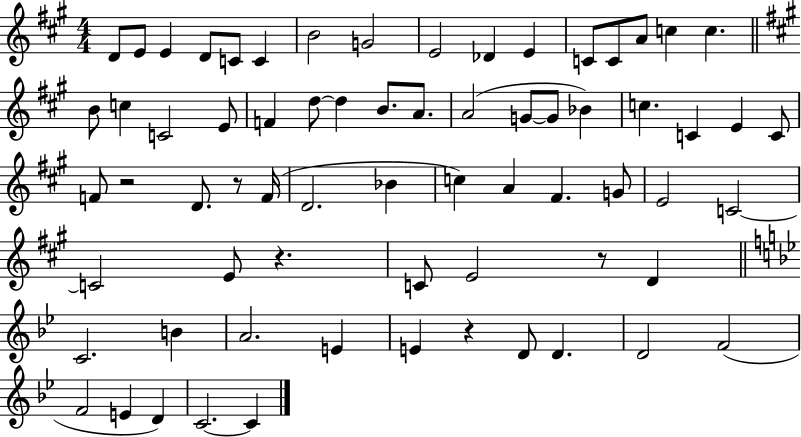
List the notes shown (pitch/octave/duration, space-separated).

D4/e E4/e E4/q D4/e C4/e C4/q B4/h G4/h E4/h Db4/q E4/q C4/e C4/e A4/e C5/q C5/q. B4/e C5/q C4/h E4/e F4/q D5/e D5/q B4/e. A4/e. A4/h G4/e G4/e Bb4/q C5/q. C4/q E4/q C4/e F4/e R/h D4/e. R/e F4/s D4/h. Bb4/q C5/q A4/q F#4/q. G4/e E4/h C4/h C4/h E4/e R/q. C4/e E4/h R/e D4/q C4/h. B4/q A4/h. E4/q E4/q R/q D4/e D4/q. D4/h F4/h F4/h E4/q D4/q C4/h. C4/q